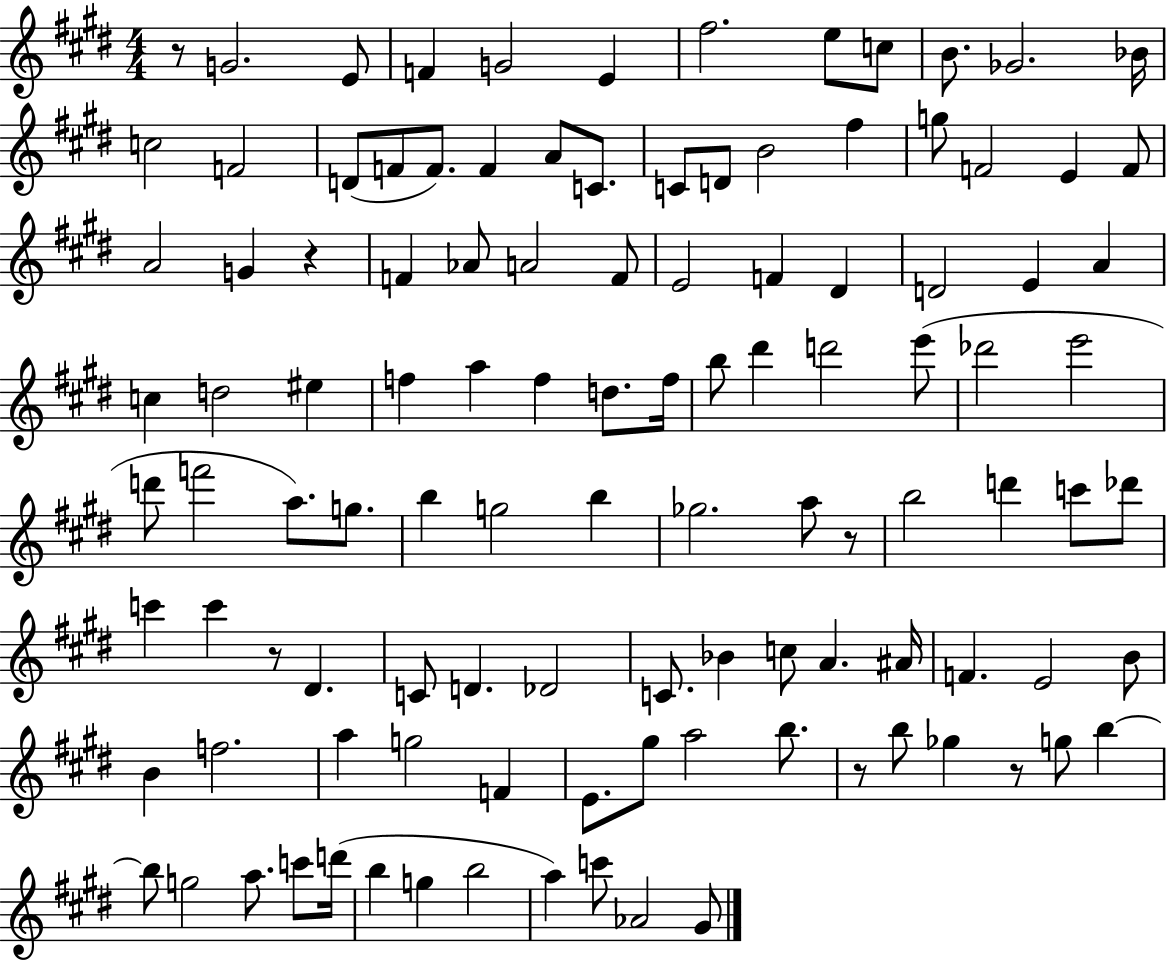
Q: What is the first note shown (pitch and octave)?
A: G4